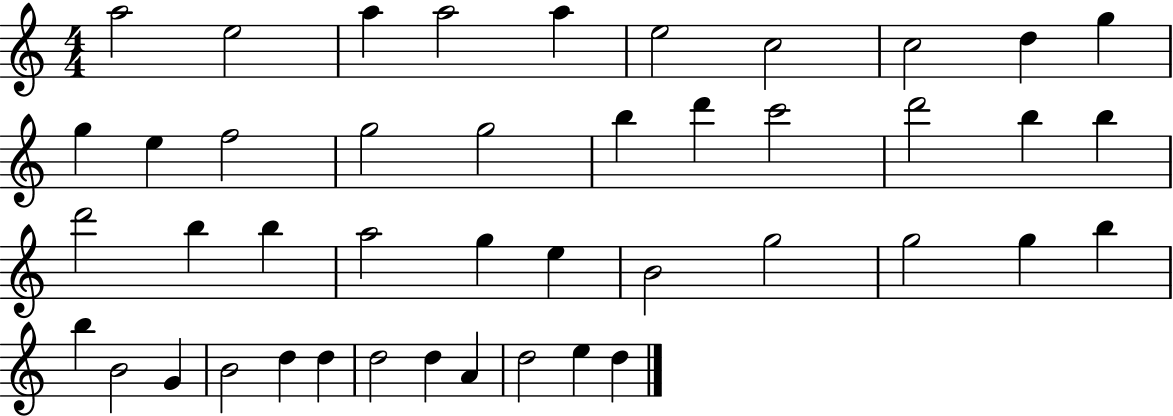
A5/h E5/h A5/q A5/h A5/q E5/h C5/h C5/h D5/q G5/q G5/q E5/q F5/h G5/h G5/h B5/q D6/q C6/h D6/h B5/q B5/q D6/h B5/q B5/q A5/h G5/q E5/q B4/h G5/h G5/h G5/q B5/q B5/q B4/h G4/q B4/h D5/q D5/q D5/h D5/q A4/q D5/h E5/q D5/q